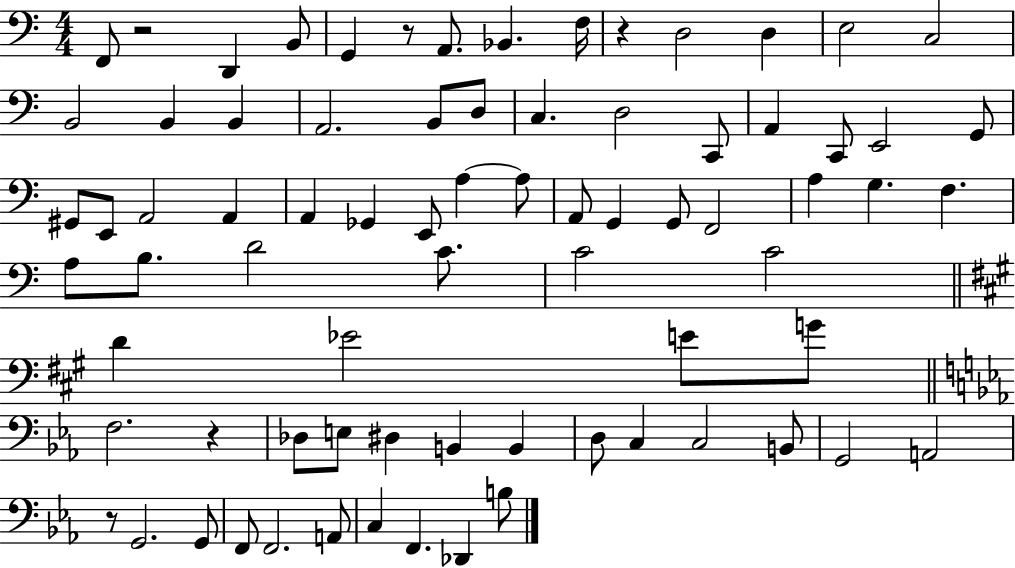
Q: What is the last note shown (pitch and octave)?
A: B3